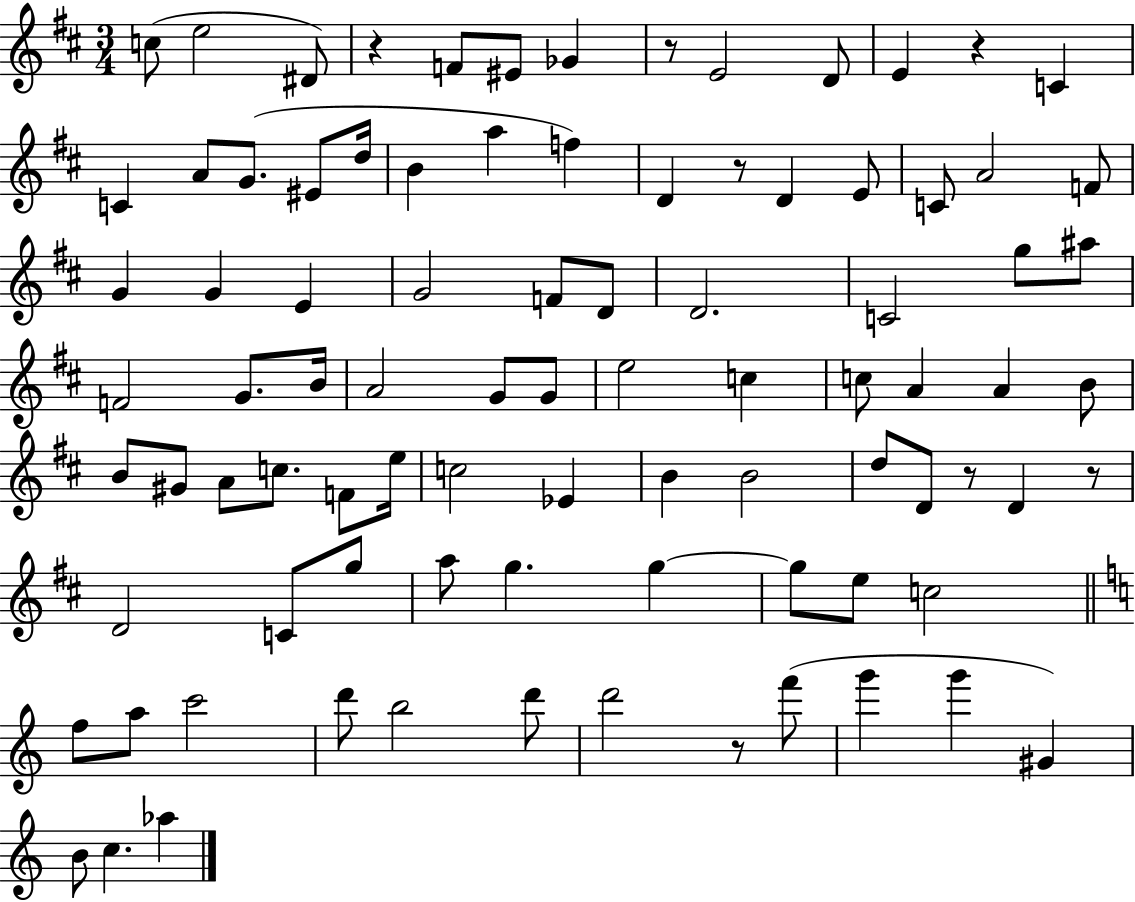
X:1
T:
M:3/4
L:1/8
K:D
(=c e4 ^D) | z2 =F ^E _G2 | z E4 D | E2 z2 =C2 |
=C2 A (G3/2 ^E d/2 | B2 a2 =f2) | D2 z D2 E | =C A4 =F |
G2 G2 E2 | G4 =F D | D6 | =C4 g ^a |
=F4 G3/2 B/2 | A4 G G | e4 =c2 | =c A2 A2 B |
B ^G A =c3/2 =F e/2 | =c4 _E2 | B2 B4 | d D z D2 z |
D4 =C g | a g3 g2- | g e =c4 ||
K:C
f a c'4 | d' b4 d' | d'4 z (f' | g'2 g'2 ^G2) |
B c3 _a2 |]